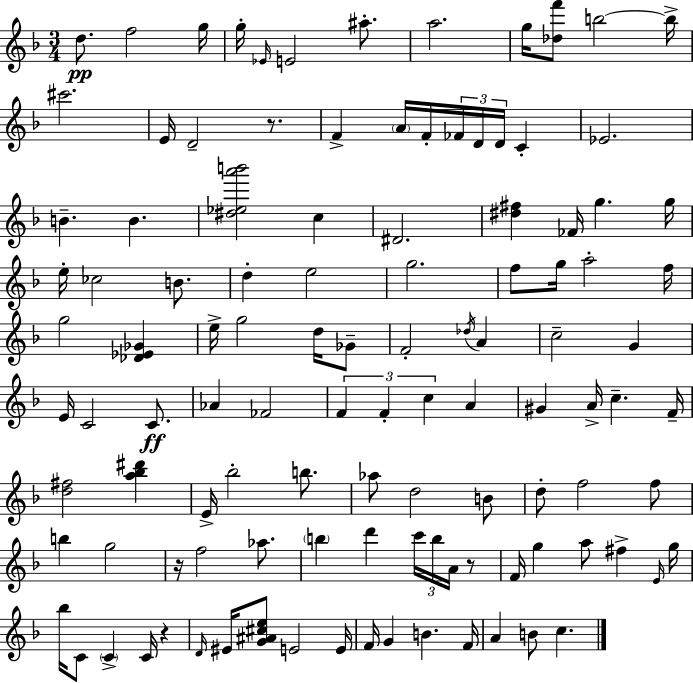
{
  \clef treble
  \numericTimeSignature
  \time 3/4
  \key f \major
  d''8.\pp f''2 g''16 | g''16-. \grace { ees'16 } e'2 ais''8.-. | a''2. | g''16 <des'' f'''>8 b''2~ b''16-> | \break cis'''2. | e'16 d'2-- r8. | f'4-> \parenthesize a'16 f'16-. \tuplet 3/2 { fes'16 d'16 d'16 } c'4-. | ees'2. | \break b'4.-- b'4. | <dis'' ees'' a''' b'''>2 c''4 | dis'2. | <dis'' fis''>4 fes'16 g''4. g''16 | \break e''16-. ces''2 b'8. | d''4-. e''2 | g''2. | f''8 g''16 a''2-. f''16 | \break g''2 <des' ees' ges'>4 | e''16-> g''2 d''16 ges'8-- | f'2-. \acciaccatura { des''16 } a'4 | c''2-- g'4 | \break e'16 c'2 c'8.\ff | aes'4 fes'2 | \tuplet 3/2 { f'4 f'4-. c''4 } a'4 | gis'4 a'16-> c''4.-- f'16-- | \break <d'' fis''>2 <a'' bes'' dis'''>4 | e'16-> bes''2-. b''8. | aes''8 d''2 b'8 | d''8-. f''2 f''8 | \break b''4 g''2 | r16 f''2 aes''8. | \parenthesize b''4 d'''4 \tuplet 3/2 { c'''16 b''16 a'16 } r8 | f'16 g''4 a''8 fis''4-> \grace { e'16 } g''16 | \break bes''16 c'8 \parenthesize c'4-> c'16 r4 | \grace { d'16 } eis'16 <g' ais' cis'' e''>8 e'2 e'16 | f'16 g'4 b'4. f'16 | a'4 b'8 c''4. | \break \bar "|."
}